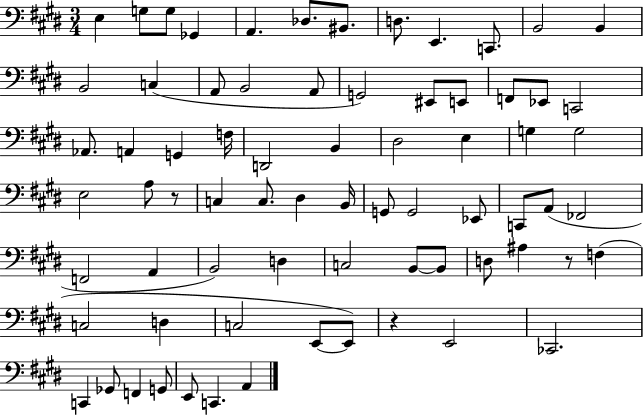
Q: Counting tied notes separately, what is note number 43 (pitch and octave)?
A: C2